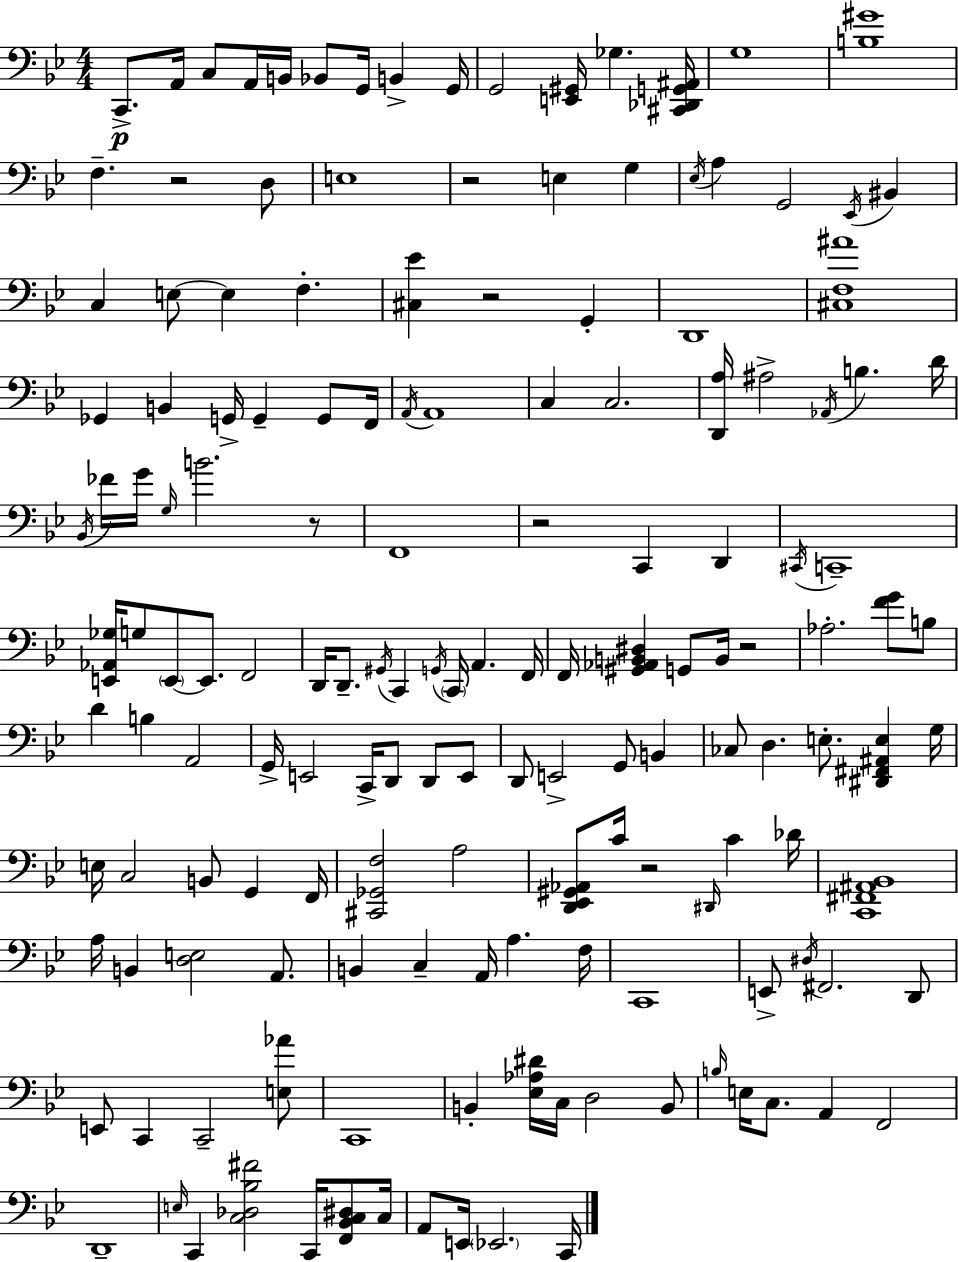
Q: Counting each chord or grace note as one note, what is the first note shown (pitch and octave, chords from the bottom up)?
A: C2